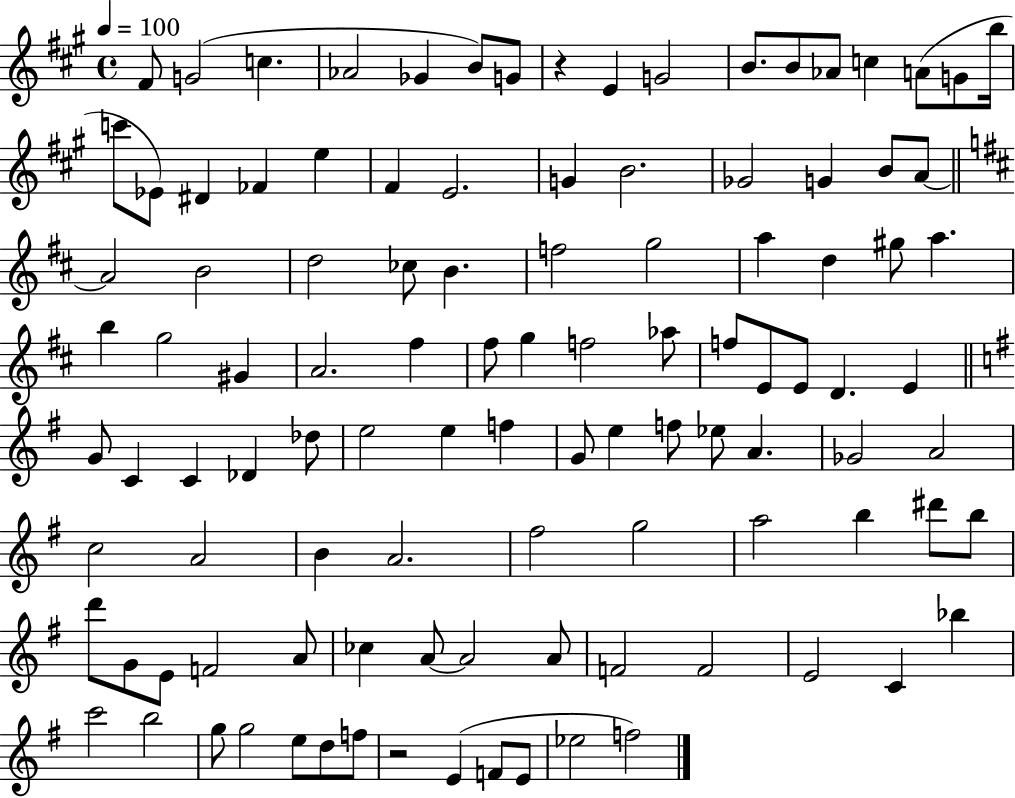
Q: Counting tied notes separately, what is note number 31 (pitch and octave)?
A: B4